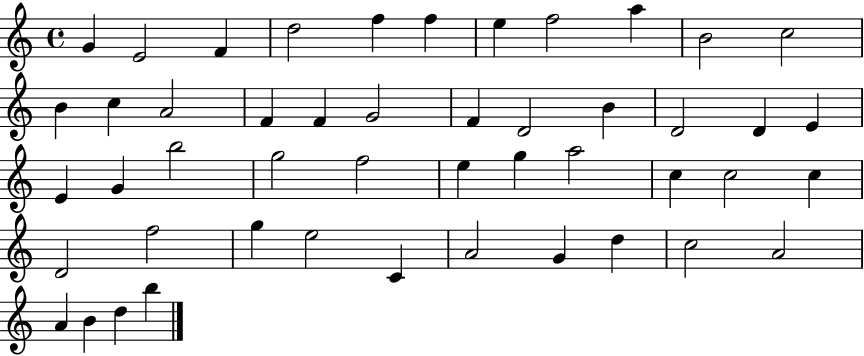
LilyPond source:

{
  \clef treble
  \time 4/4
  \defaultTimeSignature
  \key c \major
  g'4 e'2 f'4 | d''2 f''4 f''4 | e''4 f''2 a''4 | b'2 c''2 | \break b'4 c''4 a'2 | f'4 f'4 g'2 | f'4 d'2 b'4 | d'2 d'4 e'4 | \break e'4 g'4 b''2 | g''2 f''2 | e''4 g''4 a''2 | c''4 c''2 c''4 | \break d'2 f''2 | g''4 e''2 c'4 | a'2 g'4 d''4 | c''2 a'2 | \break a'4 b'4 d''4 b''4 | \bar "|."
}